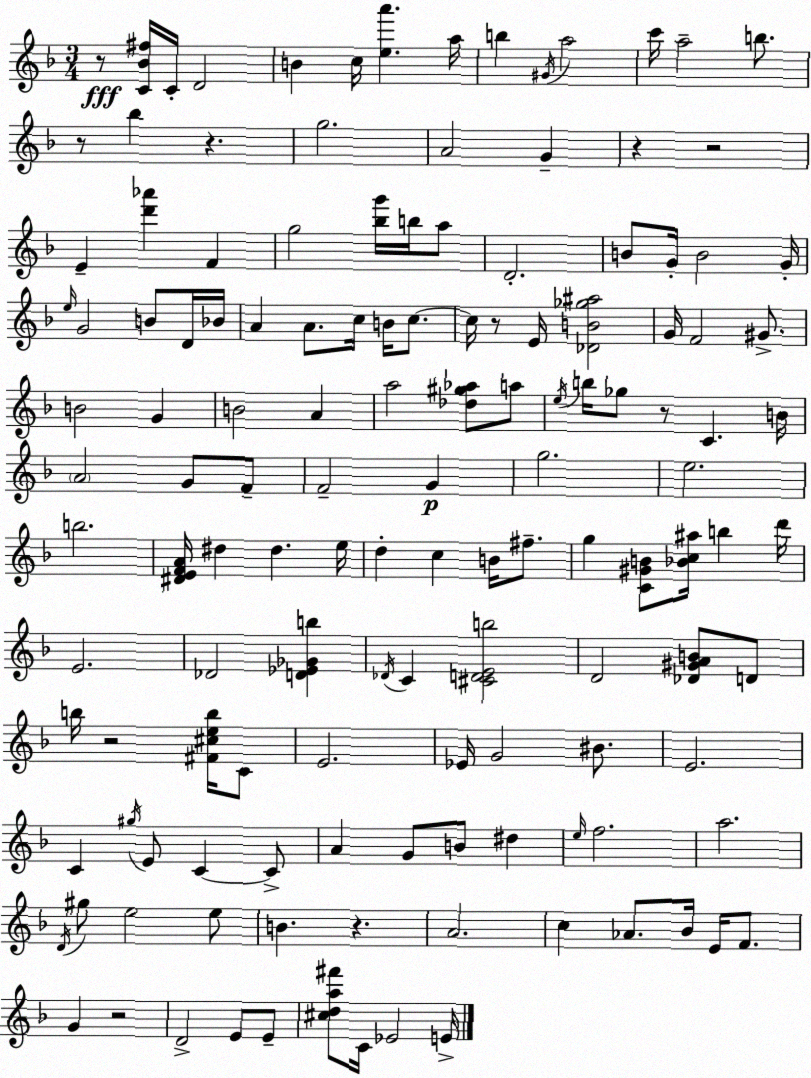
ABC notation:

X:1
T:
M:3/4
L:1/8
K:Dm
!fff!z [CB^f]/2 .C/2 D4 | =B2 c/2 [ea']3 a/2 | =b2 {/^G/2} a4 | c'/2 !tenuto!a4 =b3/2 |
z b2 z3 | g6 | A4 !tenuto!G2 | z2 z4 |
!tenuto!E2 [d'_a']2 F2 | g4 [bg']/2 =b/2 a | .D6 | =B .G/2 =B4 .G/2 |
{e/2} G4 =B D/2 _B/2 | A2 A3/2 c/2 =B/2 c3/2- | c/2 z E/2 [_D=B_g^a]4 | G/2 F4 !accent!^G3/2 |
=B4 G2 | =B4 A2 | a4 [_d^g_a] =a | {/e/2} =b/2 _g z C3 =B/2 |
A4 G !tenuto!F | !tenuto!F4 !p!G2 | g6 | e6 |
=b6 | [^DEFA]/2 ^d2 ^d3 e/2 | .d2 c2 =B/2 !tenuto!^f3/2 | g2 [C^G=B] [_Bc^a]/2 =b2 d'/2 |
E6 | _D4 [=D_E_G=b]2 | {/_D/2} C2 [^C=DE=b]4 | D4 [_D^GA=B] =D |
=b/2 z4 [^F^ce=b]/2 =C | E6 | _E/2 G4 ^B3/2 | E6 |
C2 {/^g/2} E C2- !accent!C | A2 G =B ^d2 | {e/2} f6 | a6 |
{/D/2} ^g e4 e | =B3 z3 | A6 | c2 _A3/2 B/2 E/2 F3/2 |
G2 z4 | !accent!D4 E !tenuto!E | [^cda^f'] =C/2 _E4 !accent!=E/2 |]